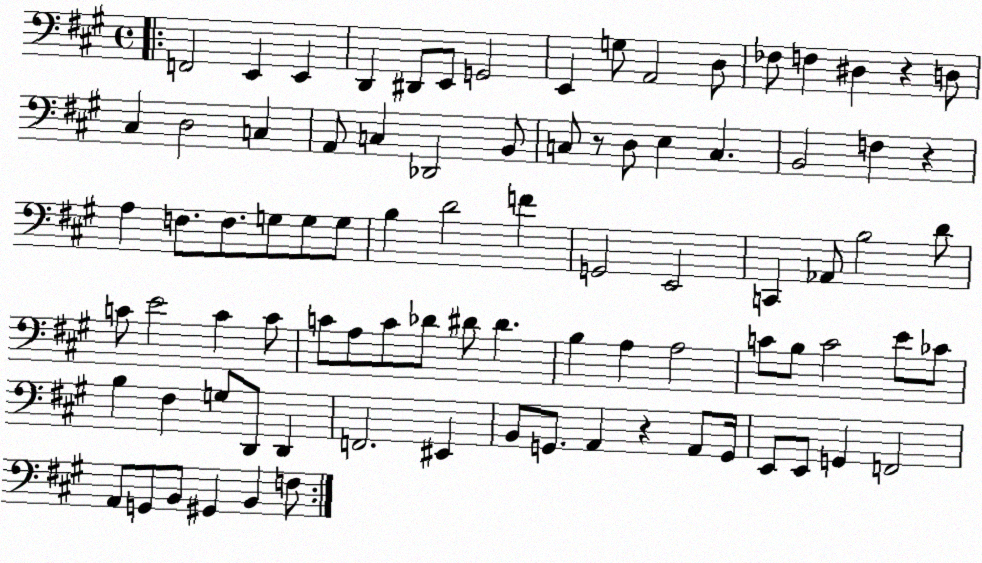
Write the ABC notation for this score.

X:1
T:
M:C
L:1/8
K:A clef=bass
|: =F,,4 E,,2 E,,2 | D,,2 ^D,, E,, =G,,4 | E,,2 =G, A,,4 D, | _F, =F,2 ^D,2 z2 =D, |
C,2 D,4 =C,2 | A,, =C,2 _D,,4 B,, | =C, z D, E,2 =C,3 | B,,4 =F,2 z2 |
A,2 =F,3/2 =F,3/2 =G, =G, =G, | B,2 D4 =F2 | =G,,4 E,,4 | =C,,2 _A,, B,4 D |
=C E4 =C2 =C | =C A, =C _D ^D ^D3 | B,2 A,2 A,4 | =C B, =C4 E _C |
B,2 F,2 =G, D,, D,,2 | =F,,6 ^E,,2 | B,, =G,,3/2 A,,2 z2 A,, =G,,/2 | E,, E,, =G,,2 =F,,4 |
A,, =G,, B,, ^G,,2 B,,2 =F, :|